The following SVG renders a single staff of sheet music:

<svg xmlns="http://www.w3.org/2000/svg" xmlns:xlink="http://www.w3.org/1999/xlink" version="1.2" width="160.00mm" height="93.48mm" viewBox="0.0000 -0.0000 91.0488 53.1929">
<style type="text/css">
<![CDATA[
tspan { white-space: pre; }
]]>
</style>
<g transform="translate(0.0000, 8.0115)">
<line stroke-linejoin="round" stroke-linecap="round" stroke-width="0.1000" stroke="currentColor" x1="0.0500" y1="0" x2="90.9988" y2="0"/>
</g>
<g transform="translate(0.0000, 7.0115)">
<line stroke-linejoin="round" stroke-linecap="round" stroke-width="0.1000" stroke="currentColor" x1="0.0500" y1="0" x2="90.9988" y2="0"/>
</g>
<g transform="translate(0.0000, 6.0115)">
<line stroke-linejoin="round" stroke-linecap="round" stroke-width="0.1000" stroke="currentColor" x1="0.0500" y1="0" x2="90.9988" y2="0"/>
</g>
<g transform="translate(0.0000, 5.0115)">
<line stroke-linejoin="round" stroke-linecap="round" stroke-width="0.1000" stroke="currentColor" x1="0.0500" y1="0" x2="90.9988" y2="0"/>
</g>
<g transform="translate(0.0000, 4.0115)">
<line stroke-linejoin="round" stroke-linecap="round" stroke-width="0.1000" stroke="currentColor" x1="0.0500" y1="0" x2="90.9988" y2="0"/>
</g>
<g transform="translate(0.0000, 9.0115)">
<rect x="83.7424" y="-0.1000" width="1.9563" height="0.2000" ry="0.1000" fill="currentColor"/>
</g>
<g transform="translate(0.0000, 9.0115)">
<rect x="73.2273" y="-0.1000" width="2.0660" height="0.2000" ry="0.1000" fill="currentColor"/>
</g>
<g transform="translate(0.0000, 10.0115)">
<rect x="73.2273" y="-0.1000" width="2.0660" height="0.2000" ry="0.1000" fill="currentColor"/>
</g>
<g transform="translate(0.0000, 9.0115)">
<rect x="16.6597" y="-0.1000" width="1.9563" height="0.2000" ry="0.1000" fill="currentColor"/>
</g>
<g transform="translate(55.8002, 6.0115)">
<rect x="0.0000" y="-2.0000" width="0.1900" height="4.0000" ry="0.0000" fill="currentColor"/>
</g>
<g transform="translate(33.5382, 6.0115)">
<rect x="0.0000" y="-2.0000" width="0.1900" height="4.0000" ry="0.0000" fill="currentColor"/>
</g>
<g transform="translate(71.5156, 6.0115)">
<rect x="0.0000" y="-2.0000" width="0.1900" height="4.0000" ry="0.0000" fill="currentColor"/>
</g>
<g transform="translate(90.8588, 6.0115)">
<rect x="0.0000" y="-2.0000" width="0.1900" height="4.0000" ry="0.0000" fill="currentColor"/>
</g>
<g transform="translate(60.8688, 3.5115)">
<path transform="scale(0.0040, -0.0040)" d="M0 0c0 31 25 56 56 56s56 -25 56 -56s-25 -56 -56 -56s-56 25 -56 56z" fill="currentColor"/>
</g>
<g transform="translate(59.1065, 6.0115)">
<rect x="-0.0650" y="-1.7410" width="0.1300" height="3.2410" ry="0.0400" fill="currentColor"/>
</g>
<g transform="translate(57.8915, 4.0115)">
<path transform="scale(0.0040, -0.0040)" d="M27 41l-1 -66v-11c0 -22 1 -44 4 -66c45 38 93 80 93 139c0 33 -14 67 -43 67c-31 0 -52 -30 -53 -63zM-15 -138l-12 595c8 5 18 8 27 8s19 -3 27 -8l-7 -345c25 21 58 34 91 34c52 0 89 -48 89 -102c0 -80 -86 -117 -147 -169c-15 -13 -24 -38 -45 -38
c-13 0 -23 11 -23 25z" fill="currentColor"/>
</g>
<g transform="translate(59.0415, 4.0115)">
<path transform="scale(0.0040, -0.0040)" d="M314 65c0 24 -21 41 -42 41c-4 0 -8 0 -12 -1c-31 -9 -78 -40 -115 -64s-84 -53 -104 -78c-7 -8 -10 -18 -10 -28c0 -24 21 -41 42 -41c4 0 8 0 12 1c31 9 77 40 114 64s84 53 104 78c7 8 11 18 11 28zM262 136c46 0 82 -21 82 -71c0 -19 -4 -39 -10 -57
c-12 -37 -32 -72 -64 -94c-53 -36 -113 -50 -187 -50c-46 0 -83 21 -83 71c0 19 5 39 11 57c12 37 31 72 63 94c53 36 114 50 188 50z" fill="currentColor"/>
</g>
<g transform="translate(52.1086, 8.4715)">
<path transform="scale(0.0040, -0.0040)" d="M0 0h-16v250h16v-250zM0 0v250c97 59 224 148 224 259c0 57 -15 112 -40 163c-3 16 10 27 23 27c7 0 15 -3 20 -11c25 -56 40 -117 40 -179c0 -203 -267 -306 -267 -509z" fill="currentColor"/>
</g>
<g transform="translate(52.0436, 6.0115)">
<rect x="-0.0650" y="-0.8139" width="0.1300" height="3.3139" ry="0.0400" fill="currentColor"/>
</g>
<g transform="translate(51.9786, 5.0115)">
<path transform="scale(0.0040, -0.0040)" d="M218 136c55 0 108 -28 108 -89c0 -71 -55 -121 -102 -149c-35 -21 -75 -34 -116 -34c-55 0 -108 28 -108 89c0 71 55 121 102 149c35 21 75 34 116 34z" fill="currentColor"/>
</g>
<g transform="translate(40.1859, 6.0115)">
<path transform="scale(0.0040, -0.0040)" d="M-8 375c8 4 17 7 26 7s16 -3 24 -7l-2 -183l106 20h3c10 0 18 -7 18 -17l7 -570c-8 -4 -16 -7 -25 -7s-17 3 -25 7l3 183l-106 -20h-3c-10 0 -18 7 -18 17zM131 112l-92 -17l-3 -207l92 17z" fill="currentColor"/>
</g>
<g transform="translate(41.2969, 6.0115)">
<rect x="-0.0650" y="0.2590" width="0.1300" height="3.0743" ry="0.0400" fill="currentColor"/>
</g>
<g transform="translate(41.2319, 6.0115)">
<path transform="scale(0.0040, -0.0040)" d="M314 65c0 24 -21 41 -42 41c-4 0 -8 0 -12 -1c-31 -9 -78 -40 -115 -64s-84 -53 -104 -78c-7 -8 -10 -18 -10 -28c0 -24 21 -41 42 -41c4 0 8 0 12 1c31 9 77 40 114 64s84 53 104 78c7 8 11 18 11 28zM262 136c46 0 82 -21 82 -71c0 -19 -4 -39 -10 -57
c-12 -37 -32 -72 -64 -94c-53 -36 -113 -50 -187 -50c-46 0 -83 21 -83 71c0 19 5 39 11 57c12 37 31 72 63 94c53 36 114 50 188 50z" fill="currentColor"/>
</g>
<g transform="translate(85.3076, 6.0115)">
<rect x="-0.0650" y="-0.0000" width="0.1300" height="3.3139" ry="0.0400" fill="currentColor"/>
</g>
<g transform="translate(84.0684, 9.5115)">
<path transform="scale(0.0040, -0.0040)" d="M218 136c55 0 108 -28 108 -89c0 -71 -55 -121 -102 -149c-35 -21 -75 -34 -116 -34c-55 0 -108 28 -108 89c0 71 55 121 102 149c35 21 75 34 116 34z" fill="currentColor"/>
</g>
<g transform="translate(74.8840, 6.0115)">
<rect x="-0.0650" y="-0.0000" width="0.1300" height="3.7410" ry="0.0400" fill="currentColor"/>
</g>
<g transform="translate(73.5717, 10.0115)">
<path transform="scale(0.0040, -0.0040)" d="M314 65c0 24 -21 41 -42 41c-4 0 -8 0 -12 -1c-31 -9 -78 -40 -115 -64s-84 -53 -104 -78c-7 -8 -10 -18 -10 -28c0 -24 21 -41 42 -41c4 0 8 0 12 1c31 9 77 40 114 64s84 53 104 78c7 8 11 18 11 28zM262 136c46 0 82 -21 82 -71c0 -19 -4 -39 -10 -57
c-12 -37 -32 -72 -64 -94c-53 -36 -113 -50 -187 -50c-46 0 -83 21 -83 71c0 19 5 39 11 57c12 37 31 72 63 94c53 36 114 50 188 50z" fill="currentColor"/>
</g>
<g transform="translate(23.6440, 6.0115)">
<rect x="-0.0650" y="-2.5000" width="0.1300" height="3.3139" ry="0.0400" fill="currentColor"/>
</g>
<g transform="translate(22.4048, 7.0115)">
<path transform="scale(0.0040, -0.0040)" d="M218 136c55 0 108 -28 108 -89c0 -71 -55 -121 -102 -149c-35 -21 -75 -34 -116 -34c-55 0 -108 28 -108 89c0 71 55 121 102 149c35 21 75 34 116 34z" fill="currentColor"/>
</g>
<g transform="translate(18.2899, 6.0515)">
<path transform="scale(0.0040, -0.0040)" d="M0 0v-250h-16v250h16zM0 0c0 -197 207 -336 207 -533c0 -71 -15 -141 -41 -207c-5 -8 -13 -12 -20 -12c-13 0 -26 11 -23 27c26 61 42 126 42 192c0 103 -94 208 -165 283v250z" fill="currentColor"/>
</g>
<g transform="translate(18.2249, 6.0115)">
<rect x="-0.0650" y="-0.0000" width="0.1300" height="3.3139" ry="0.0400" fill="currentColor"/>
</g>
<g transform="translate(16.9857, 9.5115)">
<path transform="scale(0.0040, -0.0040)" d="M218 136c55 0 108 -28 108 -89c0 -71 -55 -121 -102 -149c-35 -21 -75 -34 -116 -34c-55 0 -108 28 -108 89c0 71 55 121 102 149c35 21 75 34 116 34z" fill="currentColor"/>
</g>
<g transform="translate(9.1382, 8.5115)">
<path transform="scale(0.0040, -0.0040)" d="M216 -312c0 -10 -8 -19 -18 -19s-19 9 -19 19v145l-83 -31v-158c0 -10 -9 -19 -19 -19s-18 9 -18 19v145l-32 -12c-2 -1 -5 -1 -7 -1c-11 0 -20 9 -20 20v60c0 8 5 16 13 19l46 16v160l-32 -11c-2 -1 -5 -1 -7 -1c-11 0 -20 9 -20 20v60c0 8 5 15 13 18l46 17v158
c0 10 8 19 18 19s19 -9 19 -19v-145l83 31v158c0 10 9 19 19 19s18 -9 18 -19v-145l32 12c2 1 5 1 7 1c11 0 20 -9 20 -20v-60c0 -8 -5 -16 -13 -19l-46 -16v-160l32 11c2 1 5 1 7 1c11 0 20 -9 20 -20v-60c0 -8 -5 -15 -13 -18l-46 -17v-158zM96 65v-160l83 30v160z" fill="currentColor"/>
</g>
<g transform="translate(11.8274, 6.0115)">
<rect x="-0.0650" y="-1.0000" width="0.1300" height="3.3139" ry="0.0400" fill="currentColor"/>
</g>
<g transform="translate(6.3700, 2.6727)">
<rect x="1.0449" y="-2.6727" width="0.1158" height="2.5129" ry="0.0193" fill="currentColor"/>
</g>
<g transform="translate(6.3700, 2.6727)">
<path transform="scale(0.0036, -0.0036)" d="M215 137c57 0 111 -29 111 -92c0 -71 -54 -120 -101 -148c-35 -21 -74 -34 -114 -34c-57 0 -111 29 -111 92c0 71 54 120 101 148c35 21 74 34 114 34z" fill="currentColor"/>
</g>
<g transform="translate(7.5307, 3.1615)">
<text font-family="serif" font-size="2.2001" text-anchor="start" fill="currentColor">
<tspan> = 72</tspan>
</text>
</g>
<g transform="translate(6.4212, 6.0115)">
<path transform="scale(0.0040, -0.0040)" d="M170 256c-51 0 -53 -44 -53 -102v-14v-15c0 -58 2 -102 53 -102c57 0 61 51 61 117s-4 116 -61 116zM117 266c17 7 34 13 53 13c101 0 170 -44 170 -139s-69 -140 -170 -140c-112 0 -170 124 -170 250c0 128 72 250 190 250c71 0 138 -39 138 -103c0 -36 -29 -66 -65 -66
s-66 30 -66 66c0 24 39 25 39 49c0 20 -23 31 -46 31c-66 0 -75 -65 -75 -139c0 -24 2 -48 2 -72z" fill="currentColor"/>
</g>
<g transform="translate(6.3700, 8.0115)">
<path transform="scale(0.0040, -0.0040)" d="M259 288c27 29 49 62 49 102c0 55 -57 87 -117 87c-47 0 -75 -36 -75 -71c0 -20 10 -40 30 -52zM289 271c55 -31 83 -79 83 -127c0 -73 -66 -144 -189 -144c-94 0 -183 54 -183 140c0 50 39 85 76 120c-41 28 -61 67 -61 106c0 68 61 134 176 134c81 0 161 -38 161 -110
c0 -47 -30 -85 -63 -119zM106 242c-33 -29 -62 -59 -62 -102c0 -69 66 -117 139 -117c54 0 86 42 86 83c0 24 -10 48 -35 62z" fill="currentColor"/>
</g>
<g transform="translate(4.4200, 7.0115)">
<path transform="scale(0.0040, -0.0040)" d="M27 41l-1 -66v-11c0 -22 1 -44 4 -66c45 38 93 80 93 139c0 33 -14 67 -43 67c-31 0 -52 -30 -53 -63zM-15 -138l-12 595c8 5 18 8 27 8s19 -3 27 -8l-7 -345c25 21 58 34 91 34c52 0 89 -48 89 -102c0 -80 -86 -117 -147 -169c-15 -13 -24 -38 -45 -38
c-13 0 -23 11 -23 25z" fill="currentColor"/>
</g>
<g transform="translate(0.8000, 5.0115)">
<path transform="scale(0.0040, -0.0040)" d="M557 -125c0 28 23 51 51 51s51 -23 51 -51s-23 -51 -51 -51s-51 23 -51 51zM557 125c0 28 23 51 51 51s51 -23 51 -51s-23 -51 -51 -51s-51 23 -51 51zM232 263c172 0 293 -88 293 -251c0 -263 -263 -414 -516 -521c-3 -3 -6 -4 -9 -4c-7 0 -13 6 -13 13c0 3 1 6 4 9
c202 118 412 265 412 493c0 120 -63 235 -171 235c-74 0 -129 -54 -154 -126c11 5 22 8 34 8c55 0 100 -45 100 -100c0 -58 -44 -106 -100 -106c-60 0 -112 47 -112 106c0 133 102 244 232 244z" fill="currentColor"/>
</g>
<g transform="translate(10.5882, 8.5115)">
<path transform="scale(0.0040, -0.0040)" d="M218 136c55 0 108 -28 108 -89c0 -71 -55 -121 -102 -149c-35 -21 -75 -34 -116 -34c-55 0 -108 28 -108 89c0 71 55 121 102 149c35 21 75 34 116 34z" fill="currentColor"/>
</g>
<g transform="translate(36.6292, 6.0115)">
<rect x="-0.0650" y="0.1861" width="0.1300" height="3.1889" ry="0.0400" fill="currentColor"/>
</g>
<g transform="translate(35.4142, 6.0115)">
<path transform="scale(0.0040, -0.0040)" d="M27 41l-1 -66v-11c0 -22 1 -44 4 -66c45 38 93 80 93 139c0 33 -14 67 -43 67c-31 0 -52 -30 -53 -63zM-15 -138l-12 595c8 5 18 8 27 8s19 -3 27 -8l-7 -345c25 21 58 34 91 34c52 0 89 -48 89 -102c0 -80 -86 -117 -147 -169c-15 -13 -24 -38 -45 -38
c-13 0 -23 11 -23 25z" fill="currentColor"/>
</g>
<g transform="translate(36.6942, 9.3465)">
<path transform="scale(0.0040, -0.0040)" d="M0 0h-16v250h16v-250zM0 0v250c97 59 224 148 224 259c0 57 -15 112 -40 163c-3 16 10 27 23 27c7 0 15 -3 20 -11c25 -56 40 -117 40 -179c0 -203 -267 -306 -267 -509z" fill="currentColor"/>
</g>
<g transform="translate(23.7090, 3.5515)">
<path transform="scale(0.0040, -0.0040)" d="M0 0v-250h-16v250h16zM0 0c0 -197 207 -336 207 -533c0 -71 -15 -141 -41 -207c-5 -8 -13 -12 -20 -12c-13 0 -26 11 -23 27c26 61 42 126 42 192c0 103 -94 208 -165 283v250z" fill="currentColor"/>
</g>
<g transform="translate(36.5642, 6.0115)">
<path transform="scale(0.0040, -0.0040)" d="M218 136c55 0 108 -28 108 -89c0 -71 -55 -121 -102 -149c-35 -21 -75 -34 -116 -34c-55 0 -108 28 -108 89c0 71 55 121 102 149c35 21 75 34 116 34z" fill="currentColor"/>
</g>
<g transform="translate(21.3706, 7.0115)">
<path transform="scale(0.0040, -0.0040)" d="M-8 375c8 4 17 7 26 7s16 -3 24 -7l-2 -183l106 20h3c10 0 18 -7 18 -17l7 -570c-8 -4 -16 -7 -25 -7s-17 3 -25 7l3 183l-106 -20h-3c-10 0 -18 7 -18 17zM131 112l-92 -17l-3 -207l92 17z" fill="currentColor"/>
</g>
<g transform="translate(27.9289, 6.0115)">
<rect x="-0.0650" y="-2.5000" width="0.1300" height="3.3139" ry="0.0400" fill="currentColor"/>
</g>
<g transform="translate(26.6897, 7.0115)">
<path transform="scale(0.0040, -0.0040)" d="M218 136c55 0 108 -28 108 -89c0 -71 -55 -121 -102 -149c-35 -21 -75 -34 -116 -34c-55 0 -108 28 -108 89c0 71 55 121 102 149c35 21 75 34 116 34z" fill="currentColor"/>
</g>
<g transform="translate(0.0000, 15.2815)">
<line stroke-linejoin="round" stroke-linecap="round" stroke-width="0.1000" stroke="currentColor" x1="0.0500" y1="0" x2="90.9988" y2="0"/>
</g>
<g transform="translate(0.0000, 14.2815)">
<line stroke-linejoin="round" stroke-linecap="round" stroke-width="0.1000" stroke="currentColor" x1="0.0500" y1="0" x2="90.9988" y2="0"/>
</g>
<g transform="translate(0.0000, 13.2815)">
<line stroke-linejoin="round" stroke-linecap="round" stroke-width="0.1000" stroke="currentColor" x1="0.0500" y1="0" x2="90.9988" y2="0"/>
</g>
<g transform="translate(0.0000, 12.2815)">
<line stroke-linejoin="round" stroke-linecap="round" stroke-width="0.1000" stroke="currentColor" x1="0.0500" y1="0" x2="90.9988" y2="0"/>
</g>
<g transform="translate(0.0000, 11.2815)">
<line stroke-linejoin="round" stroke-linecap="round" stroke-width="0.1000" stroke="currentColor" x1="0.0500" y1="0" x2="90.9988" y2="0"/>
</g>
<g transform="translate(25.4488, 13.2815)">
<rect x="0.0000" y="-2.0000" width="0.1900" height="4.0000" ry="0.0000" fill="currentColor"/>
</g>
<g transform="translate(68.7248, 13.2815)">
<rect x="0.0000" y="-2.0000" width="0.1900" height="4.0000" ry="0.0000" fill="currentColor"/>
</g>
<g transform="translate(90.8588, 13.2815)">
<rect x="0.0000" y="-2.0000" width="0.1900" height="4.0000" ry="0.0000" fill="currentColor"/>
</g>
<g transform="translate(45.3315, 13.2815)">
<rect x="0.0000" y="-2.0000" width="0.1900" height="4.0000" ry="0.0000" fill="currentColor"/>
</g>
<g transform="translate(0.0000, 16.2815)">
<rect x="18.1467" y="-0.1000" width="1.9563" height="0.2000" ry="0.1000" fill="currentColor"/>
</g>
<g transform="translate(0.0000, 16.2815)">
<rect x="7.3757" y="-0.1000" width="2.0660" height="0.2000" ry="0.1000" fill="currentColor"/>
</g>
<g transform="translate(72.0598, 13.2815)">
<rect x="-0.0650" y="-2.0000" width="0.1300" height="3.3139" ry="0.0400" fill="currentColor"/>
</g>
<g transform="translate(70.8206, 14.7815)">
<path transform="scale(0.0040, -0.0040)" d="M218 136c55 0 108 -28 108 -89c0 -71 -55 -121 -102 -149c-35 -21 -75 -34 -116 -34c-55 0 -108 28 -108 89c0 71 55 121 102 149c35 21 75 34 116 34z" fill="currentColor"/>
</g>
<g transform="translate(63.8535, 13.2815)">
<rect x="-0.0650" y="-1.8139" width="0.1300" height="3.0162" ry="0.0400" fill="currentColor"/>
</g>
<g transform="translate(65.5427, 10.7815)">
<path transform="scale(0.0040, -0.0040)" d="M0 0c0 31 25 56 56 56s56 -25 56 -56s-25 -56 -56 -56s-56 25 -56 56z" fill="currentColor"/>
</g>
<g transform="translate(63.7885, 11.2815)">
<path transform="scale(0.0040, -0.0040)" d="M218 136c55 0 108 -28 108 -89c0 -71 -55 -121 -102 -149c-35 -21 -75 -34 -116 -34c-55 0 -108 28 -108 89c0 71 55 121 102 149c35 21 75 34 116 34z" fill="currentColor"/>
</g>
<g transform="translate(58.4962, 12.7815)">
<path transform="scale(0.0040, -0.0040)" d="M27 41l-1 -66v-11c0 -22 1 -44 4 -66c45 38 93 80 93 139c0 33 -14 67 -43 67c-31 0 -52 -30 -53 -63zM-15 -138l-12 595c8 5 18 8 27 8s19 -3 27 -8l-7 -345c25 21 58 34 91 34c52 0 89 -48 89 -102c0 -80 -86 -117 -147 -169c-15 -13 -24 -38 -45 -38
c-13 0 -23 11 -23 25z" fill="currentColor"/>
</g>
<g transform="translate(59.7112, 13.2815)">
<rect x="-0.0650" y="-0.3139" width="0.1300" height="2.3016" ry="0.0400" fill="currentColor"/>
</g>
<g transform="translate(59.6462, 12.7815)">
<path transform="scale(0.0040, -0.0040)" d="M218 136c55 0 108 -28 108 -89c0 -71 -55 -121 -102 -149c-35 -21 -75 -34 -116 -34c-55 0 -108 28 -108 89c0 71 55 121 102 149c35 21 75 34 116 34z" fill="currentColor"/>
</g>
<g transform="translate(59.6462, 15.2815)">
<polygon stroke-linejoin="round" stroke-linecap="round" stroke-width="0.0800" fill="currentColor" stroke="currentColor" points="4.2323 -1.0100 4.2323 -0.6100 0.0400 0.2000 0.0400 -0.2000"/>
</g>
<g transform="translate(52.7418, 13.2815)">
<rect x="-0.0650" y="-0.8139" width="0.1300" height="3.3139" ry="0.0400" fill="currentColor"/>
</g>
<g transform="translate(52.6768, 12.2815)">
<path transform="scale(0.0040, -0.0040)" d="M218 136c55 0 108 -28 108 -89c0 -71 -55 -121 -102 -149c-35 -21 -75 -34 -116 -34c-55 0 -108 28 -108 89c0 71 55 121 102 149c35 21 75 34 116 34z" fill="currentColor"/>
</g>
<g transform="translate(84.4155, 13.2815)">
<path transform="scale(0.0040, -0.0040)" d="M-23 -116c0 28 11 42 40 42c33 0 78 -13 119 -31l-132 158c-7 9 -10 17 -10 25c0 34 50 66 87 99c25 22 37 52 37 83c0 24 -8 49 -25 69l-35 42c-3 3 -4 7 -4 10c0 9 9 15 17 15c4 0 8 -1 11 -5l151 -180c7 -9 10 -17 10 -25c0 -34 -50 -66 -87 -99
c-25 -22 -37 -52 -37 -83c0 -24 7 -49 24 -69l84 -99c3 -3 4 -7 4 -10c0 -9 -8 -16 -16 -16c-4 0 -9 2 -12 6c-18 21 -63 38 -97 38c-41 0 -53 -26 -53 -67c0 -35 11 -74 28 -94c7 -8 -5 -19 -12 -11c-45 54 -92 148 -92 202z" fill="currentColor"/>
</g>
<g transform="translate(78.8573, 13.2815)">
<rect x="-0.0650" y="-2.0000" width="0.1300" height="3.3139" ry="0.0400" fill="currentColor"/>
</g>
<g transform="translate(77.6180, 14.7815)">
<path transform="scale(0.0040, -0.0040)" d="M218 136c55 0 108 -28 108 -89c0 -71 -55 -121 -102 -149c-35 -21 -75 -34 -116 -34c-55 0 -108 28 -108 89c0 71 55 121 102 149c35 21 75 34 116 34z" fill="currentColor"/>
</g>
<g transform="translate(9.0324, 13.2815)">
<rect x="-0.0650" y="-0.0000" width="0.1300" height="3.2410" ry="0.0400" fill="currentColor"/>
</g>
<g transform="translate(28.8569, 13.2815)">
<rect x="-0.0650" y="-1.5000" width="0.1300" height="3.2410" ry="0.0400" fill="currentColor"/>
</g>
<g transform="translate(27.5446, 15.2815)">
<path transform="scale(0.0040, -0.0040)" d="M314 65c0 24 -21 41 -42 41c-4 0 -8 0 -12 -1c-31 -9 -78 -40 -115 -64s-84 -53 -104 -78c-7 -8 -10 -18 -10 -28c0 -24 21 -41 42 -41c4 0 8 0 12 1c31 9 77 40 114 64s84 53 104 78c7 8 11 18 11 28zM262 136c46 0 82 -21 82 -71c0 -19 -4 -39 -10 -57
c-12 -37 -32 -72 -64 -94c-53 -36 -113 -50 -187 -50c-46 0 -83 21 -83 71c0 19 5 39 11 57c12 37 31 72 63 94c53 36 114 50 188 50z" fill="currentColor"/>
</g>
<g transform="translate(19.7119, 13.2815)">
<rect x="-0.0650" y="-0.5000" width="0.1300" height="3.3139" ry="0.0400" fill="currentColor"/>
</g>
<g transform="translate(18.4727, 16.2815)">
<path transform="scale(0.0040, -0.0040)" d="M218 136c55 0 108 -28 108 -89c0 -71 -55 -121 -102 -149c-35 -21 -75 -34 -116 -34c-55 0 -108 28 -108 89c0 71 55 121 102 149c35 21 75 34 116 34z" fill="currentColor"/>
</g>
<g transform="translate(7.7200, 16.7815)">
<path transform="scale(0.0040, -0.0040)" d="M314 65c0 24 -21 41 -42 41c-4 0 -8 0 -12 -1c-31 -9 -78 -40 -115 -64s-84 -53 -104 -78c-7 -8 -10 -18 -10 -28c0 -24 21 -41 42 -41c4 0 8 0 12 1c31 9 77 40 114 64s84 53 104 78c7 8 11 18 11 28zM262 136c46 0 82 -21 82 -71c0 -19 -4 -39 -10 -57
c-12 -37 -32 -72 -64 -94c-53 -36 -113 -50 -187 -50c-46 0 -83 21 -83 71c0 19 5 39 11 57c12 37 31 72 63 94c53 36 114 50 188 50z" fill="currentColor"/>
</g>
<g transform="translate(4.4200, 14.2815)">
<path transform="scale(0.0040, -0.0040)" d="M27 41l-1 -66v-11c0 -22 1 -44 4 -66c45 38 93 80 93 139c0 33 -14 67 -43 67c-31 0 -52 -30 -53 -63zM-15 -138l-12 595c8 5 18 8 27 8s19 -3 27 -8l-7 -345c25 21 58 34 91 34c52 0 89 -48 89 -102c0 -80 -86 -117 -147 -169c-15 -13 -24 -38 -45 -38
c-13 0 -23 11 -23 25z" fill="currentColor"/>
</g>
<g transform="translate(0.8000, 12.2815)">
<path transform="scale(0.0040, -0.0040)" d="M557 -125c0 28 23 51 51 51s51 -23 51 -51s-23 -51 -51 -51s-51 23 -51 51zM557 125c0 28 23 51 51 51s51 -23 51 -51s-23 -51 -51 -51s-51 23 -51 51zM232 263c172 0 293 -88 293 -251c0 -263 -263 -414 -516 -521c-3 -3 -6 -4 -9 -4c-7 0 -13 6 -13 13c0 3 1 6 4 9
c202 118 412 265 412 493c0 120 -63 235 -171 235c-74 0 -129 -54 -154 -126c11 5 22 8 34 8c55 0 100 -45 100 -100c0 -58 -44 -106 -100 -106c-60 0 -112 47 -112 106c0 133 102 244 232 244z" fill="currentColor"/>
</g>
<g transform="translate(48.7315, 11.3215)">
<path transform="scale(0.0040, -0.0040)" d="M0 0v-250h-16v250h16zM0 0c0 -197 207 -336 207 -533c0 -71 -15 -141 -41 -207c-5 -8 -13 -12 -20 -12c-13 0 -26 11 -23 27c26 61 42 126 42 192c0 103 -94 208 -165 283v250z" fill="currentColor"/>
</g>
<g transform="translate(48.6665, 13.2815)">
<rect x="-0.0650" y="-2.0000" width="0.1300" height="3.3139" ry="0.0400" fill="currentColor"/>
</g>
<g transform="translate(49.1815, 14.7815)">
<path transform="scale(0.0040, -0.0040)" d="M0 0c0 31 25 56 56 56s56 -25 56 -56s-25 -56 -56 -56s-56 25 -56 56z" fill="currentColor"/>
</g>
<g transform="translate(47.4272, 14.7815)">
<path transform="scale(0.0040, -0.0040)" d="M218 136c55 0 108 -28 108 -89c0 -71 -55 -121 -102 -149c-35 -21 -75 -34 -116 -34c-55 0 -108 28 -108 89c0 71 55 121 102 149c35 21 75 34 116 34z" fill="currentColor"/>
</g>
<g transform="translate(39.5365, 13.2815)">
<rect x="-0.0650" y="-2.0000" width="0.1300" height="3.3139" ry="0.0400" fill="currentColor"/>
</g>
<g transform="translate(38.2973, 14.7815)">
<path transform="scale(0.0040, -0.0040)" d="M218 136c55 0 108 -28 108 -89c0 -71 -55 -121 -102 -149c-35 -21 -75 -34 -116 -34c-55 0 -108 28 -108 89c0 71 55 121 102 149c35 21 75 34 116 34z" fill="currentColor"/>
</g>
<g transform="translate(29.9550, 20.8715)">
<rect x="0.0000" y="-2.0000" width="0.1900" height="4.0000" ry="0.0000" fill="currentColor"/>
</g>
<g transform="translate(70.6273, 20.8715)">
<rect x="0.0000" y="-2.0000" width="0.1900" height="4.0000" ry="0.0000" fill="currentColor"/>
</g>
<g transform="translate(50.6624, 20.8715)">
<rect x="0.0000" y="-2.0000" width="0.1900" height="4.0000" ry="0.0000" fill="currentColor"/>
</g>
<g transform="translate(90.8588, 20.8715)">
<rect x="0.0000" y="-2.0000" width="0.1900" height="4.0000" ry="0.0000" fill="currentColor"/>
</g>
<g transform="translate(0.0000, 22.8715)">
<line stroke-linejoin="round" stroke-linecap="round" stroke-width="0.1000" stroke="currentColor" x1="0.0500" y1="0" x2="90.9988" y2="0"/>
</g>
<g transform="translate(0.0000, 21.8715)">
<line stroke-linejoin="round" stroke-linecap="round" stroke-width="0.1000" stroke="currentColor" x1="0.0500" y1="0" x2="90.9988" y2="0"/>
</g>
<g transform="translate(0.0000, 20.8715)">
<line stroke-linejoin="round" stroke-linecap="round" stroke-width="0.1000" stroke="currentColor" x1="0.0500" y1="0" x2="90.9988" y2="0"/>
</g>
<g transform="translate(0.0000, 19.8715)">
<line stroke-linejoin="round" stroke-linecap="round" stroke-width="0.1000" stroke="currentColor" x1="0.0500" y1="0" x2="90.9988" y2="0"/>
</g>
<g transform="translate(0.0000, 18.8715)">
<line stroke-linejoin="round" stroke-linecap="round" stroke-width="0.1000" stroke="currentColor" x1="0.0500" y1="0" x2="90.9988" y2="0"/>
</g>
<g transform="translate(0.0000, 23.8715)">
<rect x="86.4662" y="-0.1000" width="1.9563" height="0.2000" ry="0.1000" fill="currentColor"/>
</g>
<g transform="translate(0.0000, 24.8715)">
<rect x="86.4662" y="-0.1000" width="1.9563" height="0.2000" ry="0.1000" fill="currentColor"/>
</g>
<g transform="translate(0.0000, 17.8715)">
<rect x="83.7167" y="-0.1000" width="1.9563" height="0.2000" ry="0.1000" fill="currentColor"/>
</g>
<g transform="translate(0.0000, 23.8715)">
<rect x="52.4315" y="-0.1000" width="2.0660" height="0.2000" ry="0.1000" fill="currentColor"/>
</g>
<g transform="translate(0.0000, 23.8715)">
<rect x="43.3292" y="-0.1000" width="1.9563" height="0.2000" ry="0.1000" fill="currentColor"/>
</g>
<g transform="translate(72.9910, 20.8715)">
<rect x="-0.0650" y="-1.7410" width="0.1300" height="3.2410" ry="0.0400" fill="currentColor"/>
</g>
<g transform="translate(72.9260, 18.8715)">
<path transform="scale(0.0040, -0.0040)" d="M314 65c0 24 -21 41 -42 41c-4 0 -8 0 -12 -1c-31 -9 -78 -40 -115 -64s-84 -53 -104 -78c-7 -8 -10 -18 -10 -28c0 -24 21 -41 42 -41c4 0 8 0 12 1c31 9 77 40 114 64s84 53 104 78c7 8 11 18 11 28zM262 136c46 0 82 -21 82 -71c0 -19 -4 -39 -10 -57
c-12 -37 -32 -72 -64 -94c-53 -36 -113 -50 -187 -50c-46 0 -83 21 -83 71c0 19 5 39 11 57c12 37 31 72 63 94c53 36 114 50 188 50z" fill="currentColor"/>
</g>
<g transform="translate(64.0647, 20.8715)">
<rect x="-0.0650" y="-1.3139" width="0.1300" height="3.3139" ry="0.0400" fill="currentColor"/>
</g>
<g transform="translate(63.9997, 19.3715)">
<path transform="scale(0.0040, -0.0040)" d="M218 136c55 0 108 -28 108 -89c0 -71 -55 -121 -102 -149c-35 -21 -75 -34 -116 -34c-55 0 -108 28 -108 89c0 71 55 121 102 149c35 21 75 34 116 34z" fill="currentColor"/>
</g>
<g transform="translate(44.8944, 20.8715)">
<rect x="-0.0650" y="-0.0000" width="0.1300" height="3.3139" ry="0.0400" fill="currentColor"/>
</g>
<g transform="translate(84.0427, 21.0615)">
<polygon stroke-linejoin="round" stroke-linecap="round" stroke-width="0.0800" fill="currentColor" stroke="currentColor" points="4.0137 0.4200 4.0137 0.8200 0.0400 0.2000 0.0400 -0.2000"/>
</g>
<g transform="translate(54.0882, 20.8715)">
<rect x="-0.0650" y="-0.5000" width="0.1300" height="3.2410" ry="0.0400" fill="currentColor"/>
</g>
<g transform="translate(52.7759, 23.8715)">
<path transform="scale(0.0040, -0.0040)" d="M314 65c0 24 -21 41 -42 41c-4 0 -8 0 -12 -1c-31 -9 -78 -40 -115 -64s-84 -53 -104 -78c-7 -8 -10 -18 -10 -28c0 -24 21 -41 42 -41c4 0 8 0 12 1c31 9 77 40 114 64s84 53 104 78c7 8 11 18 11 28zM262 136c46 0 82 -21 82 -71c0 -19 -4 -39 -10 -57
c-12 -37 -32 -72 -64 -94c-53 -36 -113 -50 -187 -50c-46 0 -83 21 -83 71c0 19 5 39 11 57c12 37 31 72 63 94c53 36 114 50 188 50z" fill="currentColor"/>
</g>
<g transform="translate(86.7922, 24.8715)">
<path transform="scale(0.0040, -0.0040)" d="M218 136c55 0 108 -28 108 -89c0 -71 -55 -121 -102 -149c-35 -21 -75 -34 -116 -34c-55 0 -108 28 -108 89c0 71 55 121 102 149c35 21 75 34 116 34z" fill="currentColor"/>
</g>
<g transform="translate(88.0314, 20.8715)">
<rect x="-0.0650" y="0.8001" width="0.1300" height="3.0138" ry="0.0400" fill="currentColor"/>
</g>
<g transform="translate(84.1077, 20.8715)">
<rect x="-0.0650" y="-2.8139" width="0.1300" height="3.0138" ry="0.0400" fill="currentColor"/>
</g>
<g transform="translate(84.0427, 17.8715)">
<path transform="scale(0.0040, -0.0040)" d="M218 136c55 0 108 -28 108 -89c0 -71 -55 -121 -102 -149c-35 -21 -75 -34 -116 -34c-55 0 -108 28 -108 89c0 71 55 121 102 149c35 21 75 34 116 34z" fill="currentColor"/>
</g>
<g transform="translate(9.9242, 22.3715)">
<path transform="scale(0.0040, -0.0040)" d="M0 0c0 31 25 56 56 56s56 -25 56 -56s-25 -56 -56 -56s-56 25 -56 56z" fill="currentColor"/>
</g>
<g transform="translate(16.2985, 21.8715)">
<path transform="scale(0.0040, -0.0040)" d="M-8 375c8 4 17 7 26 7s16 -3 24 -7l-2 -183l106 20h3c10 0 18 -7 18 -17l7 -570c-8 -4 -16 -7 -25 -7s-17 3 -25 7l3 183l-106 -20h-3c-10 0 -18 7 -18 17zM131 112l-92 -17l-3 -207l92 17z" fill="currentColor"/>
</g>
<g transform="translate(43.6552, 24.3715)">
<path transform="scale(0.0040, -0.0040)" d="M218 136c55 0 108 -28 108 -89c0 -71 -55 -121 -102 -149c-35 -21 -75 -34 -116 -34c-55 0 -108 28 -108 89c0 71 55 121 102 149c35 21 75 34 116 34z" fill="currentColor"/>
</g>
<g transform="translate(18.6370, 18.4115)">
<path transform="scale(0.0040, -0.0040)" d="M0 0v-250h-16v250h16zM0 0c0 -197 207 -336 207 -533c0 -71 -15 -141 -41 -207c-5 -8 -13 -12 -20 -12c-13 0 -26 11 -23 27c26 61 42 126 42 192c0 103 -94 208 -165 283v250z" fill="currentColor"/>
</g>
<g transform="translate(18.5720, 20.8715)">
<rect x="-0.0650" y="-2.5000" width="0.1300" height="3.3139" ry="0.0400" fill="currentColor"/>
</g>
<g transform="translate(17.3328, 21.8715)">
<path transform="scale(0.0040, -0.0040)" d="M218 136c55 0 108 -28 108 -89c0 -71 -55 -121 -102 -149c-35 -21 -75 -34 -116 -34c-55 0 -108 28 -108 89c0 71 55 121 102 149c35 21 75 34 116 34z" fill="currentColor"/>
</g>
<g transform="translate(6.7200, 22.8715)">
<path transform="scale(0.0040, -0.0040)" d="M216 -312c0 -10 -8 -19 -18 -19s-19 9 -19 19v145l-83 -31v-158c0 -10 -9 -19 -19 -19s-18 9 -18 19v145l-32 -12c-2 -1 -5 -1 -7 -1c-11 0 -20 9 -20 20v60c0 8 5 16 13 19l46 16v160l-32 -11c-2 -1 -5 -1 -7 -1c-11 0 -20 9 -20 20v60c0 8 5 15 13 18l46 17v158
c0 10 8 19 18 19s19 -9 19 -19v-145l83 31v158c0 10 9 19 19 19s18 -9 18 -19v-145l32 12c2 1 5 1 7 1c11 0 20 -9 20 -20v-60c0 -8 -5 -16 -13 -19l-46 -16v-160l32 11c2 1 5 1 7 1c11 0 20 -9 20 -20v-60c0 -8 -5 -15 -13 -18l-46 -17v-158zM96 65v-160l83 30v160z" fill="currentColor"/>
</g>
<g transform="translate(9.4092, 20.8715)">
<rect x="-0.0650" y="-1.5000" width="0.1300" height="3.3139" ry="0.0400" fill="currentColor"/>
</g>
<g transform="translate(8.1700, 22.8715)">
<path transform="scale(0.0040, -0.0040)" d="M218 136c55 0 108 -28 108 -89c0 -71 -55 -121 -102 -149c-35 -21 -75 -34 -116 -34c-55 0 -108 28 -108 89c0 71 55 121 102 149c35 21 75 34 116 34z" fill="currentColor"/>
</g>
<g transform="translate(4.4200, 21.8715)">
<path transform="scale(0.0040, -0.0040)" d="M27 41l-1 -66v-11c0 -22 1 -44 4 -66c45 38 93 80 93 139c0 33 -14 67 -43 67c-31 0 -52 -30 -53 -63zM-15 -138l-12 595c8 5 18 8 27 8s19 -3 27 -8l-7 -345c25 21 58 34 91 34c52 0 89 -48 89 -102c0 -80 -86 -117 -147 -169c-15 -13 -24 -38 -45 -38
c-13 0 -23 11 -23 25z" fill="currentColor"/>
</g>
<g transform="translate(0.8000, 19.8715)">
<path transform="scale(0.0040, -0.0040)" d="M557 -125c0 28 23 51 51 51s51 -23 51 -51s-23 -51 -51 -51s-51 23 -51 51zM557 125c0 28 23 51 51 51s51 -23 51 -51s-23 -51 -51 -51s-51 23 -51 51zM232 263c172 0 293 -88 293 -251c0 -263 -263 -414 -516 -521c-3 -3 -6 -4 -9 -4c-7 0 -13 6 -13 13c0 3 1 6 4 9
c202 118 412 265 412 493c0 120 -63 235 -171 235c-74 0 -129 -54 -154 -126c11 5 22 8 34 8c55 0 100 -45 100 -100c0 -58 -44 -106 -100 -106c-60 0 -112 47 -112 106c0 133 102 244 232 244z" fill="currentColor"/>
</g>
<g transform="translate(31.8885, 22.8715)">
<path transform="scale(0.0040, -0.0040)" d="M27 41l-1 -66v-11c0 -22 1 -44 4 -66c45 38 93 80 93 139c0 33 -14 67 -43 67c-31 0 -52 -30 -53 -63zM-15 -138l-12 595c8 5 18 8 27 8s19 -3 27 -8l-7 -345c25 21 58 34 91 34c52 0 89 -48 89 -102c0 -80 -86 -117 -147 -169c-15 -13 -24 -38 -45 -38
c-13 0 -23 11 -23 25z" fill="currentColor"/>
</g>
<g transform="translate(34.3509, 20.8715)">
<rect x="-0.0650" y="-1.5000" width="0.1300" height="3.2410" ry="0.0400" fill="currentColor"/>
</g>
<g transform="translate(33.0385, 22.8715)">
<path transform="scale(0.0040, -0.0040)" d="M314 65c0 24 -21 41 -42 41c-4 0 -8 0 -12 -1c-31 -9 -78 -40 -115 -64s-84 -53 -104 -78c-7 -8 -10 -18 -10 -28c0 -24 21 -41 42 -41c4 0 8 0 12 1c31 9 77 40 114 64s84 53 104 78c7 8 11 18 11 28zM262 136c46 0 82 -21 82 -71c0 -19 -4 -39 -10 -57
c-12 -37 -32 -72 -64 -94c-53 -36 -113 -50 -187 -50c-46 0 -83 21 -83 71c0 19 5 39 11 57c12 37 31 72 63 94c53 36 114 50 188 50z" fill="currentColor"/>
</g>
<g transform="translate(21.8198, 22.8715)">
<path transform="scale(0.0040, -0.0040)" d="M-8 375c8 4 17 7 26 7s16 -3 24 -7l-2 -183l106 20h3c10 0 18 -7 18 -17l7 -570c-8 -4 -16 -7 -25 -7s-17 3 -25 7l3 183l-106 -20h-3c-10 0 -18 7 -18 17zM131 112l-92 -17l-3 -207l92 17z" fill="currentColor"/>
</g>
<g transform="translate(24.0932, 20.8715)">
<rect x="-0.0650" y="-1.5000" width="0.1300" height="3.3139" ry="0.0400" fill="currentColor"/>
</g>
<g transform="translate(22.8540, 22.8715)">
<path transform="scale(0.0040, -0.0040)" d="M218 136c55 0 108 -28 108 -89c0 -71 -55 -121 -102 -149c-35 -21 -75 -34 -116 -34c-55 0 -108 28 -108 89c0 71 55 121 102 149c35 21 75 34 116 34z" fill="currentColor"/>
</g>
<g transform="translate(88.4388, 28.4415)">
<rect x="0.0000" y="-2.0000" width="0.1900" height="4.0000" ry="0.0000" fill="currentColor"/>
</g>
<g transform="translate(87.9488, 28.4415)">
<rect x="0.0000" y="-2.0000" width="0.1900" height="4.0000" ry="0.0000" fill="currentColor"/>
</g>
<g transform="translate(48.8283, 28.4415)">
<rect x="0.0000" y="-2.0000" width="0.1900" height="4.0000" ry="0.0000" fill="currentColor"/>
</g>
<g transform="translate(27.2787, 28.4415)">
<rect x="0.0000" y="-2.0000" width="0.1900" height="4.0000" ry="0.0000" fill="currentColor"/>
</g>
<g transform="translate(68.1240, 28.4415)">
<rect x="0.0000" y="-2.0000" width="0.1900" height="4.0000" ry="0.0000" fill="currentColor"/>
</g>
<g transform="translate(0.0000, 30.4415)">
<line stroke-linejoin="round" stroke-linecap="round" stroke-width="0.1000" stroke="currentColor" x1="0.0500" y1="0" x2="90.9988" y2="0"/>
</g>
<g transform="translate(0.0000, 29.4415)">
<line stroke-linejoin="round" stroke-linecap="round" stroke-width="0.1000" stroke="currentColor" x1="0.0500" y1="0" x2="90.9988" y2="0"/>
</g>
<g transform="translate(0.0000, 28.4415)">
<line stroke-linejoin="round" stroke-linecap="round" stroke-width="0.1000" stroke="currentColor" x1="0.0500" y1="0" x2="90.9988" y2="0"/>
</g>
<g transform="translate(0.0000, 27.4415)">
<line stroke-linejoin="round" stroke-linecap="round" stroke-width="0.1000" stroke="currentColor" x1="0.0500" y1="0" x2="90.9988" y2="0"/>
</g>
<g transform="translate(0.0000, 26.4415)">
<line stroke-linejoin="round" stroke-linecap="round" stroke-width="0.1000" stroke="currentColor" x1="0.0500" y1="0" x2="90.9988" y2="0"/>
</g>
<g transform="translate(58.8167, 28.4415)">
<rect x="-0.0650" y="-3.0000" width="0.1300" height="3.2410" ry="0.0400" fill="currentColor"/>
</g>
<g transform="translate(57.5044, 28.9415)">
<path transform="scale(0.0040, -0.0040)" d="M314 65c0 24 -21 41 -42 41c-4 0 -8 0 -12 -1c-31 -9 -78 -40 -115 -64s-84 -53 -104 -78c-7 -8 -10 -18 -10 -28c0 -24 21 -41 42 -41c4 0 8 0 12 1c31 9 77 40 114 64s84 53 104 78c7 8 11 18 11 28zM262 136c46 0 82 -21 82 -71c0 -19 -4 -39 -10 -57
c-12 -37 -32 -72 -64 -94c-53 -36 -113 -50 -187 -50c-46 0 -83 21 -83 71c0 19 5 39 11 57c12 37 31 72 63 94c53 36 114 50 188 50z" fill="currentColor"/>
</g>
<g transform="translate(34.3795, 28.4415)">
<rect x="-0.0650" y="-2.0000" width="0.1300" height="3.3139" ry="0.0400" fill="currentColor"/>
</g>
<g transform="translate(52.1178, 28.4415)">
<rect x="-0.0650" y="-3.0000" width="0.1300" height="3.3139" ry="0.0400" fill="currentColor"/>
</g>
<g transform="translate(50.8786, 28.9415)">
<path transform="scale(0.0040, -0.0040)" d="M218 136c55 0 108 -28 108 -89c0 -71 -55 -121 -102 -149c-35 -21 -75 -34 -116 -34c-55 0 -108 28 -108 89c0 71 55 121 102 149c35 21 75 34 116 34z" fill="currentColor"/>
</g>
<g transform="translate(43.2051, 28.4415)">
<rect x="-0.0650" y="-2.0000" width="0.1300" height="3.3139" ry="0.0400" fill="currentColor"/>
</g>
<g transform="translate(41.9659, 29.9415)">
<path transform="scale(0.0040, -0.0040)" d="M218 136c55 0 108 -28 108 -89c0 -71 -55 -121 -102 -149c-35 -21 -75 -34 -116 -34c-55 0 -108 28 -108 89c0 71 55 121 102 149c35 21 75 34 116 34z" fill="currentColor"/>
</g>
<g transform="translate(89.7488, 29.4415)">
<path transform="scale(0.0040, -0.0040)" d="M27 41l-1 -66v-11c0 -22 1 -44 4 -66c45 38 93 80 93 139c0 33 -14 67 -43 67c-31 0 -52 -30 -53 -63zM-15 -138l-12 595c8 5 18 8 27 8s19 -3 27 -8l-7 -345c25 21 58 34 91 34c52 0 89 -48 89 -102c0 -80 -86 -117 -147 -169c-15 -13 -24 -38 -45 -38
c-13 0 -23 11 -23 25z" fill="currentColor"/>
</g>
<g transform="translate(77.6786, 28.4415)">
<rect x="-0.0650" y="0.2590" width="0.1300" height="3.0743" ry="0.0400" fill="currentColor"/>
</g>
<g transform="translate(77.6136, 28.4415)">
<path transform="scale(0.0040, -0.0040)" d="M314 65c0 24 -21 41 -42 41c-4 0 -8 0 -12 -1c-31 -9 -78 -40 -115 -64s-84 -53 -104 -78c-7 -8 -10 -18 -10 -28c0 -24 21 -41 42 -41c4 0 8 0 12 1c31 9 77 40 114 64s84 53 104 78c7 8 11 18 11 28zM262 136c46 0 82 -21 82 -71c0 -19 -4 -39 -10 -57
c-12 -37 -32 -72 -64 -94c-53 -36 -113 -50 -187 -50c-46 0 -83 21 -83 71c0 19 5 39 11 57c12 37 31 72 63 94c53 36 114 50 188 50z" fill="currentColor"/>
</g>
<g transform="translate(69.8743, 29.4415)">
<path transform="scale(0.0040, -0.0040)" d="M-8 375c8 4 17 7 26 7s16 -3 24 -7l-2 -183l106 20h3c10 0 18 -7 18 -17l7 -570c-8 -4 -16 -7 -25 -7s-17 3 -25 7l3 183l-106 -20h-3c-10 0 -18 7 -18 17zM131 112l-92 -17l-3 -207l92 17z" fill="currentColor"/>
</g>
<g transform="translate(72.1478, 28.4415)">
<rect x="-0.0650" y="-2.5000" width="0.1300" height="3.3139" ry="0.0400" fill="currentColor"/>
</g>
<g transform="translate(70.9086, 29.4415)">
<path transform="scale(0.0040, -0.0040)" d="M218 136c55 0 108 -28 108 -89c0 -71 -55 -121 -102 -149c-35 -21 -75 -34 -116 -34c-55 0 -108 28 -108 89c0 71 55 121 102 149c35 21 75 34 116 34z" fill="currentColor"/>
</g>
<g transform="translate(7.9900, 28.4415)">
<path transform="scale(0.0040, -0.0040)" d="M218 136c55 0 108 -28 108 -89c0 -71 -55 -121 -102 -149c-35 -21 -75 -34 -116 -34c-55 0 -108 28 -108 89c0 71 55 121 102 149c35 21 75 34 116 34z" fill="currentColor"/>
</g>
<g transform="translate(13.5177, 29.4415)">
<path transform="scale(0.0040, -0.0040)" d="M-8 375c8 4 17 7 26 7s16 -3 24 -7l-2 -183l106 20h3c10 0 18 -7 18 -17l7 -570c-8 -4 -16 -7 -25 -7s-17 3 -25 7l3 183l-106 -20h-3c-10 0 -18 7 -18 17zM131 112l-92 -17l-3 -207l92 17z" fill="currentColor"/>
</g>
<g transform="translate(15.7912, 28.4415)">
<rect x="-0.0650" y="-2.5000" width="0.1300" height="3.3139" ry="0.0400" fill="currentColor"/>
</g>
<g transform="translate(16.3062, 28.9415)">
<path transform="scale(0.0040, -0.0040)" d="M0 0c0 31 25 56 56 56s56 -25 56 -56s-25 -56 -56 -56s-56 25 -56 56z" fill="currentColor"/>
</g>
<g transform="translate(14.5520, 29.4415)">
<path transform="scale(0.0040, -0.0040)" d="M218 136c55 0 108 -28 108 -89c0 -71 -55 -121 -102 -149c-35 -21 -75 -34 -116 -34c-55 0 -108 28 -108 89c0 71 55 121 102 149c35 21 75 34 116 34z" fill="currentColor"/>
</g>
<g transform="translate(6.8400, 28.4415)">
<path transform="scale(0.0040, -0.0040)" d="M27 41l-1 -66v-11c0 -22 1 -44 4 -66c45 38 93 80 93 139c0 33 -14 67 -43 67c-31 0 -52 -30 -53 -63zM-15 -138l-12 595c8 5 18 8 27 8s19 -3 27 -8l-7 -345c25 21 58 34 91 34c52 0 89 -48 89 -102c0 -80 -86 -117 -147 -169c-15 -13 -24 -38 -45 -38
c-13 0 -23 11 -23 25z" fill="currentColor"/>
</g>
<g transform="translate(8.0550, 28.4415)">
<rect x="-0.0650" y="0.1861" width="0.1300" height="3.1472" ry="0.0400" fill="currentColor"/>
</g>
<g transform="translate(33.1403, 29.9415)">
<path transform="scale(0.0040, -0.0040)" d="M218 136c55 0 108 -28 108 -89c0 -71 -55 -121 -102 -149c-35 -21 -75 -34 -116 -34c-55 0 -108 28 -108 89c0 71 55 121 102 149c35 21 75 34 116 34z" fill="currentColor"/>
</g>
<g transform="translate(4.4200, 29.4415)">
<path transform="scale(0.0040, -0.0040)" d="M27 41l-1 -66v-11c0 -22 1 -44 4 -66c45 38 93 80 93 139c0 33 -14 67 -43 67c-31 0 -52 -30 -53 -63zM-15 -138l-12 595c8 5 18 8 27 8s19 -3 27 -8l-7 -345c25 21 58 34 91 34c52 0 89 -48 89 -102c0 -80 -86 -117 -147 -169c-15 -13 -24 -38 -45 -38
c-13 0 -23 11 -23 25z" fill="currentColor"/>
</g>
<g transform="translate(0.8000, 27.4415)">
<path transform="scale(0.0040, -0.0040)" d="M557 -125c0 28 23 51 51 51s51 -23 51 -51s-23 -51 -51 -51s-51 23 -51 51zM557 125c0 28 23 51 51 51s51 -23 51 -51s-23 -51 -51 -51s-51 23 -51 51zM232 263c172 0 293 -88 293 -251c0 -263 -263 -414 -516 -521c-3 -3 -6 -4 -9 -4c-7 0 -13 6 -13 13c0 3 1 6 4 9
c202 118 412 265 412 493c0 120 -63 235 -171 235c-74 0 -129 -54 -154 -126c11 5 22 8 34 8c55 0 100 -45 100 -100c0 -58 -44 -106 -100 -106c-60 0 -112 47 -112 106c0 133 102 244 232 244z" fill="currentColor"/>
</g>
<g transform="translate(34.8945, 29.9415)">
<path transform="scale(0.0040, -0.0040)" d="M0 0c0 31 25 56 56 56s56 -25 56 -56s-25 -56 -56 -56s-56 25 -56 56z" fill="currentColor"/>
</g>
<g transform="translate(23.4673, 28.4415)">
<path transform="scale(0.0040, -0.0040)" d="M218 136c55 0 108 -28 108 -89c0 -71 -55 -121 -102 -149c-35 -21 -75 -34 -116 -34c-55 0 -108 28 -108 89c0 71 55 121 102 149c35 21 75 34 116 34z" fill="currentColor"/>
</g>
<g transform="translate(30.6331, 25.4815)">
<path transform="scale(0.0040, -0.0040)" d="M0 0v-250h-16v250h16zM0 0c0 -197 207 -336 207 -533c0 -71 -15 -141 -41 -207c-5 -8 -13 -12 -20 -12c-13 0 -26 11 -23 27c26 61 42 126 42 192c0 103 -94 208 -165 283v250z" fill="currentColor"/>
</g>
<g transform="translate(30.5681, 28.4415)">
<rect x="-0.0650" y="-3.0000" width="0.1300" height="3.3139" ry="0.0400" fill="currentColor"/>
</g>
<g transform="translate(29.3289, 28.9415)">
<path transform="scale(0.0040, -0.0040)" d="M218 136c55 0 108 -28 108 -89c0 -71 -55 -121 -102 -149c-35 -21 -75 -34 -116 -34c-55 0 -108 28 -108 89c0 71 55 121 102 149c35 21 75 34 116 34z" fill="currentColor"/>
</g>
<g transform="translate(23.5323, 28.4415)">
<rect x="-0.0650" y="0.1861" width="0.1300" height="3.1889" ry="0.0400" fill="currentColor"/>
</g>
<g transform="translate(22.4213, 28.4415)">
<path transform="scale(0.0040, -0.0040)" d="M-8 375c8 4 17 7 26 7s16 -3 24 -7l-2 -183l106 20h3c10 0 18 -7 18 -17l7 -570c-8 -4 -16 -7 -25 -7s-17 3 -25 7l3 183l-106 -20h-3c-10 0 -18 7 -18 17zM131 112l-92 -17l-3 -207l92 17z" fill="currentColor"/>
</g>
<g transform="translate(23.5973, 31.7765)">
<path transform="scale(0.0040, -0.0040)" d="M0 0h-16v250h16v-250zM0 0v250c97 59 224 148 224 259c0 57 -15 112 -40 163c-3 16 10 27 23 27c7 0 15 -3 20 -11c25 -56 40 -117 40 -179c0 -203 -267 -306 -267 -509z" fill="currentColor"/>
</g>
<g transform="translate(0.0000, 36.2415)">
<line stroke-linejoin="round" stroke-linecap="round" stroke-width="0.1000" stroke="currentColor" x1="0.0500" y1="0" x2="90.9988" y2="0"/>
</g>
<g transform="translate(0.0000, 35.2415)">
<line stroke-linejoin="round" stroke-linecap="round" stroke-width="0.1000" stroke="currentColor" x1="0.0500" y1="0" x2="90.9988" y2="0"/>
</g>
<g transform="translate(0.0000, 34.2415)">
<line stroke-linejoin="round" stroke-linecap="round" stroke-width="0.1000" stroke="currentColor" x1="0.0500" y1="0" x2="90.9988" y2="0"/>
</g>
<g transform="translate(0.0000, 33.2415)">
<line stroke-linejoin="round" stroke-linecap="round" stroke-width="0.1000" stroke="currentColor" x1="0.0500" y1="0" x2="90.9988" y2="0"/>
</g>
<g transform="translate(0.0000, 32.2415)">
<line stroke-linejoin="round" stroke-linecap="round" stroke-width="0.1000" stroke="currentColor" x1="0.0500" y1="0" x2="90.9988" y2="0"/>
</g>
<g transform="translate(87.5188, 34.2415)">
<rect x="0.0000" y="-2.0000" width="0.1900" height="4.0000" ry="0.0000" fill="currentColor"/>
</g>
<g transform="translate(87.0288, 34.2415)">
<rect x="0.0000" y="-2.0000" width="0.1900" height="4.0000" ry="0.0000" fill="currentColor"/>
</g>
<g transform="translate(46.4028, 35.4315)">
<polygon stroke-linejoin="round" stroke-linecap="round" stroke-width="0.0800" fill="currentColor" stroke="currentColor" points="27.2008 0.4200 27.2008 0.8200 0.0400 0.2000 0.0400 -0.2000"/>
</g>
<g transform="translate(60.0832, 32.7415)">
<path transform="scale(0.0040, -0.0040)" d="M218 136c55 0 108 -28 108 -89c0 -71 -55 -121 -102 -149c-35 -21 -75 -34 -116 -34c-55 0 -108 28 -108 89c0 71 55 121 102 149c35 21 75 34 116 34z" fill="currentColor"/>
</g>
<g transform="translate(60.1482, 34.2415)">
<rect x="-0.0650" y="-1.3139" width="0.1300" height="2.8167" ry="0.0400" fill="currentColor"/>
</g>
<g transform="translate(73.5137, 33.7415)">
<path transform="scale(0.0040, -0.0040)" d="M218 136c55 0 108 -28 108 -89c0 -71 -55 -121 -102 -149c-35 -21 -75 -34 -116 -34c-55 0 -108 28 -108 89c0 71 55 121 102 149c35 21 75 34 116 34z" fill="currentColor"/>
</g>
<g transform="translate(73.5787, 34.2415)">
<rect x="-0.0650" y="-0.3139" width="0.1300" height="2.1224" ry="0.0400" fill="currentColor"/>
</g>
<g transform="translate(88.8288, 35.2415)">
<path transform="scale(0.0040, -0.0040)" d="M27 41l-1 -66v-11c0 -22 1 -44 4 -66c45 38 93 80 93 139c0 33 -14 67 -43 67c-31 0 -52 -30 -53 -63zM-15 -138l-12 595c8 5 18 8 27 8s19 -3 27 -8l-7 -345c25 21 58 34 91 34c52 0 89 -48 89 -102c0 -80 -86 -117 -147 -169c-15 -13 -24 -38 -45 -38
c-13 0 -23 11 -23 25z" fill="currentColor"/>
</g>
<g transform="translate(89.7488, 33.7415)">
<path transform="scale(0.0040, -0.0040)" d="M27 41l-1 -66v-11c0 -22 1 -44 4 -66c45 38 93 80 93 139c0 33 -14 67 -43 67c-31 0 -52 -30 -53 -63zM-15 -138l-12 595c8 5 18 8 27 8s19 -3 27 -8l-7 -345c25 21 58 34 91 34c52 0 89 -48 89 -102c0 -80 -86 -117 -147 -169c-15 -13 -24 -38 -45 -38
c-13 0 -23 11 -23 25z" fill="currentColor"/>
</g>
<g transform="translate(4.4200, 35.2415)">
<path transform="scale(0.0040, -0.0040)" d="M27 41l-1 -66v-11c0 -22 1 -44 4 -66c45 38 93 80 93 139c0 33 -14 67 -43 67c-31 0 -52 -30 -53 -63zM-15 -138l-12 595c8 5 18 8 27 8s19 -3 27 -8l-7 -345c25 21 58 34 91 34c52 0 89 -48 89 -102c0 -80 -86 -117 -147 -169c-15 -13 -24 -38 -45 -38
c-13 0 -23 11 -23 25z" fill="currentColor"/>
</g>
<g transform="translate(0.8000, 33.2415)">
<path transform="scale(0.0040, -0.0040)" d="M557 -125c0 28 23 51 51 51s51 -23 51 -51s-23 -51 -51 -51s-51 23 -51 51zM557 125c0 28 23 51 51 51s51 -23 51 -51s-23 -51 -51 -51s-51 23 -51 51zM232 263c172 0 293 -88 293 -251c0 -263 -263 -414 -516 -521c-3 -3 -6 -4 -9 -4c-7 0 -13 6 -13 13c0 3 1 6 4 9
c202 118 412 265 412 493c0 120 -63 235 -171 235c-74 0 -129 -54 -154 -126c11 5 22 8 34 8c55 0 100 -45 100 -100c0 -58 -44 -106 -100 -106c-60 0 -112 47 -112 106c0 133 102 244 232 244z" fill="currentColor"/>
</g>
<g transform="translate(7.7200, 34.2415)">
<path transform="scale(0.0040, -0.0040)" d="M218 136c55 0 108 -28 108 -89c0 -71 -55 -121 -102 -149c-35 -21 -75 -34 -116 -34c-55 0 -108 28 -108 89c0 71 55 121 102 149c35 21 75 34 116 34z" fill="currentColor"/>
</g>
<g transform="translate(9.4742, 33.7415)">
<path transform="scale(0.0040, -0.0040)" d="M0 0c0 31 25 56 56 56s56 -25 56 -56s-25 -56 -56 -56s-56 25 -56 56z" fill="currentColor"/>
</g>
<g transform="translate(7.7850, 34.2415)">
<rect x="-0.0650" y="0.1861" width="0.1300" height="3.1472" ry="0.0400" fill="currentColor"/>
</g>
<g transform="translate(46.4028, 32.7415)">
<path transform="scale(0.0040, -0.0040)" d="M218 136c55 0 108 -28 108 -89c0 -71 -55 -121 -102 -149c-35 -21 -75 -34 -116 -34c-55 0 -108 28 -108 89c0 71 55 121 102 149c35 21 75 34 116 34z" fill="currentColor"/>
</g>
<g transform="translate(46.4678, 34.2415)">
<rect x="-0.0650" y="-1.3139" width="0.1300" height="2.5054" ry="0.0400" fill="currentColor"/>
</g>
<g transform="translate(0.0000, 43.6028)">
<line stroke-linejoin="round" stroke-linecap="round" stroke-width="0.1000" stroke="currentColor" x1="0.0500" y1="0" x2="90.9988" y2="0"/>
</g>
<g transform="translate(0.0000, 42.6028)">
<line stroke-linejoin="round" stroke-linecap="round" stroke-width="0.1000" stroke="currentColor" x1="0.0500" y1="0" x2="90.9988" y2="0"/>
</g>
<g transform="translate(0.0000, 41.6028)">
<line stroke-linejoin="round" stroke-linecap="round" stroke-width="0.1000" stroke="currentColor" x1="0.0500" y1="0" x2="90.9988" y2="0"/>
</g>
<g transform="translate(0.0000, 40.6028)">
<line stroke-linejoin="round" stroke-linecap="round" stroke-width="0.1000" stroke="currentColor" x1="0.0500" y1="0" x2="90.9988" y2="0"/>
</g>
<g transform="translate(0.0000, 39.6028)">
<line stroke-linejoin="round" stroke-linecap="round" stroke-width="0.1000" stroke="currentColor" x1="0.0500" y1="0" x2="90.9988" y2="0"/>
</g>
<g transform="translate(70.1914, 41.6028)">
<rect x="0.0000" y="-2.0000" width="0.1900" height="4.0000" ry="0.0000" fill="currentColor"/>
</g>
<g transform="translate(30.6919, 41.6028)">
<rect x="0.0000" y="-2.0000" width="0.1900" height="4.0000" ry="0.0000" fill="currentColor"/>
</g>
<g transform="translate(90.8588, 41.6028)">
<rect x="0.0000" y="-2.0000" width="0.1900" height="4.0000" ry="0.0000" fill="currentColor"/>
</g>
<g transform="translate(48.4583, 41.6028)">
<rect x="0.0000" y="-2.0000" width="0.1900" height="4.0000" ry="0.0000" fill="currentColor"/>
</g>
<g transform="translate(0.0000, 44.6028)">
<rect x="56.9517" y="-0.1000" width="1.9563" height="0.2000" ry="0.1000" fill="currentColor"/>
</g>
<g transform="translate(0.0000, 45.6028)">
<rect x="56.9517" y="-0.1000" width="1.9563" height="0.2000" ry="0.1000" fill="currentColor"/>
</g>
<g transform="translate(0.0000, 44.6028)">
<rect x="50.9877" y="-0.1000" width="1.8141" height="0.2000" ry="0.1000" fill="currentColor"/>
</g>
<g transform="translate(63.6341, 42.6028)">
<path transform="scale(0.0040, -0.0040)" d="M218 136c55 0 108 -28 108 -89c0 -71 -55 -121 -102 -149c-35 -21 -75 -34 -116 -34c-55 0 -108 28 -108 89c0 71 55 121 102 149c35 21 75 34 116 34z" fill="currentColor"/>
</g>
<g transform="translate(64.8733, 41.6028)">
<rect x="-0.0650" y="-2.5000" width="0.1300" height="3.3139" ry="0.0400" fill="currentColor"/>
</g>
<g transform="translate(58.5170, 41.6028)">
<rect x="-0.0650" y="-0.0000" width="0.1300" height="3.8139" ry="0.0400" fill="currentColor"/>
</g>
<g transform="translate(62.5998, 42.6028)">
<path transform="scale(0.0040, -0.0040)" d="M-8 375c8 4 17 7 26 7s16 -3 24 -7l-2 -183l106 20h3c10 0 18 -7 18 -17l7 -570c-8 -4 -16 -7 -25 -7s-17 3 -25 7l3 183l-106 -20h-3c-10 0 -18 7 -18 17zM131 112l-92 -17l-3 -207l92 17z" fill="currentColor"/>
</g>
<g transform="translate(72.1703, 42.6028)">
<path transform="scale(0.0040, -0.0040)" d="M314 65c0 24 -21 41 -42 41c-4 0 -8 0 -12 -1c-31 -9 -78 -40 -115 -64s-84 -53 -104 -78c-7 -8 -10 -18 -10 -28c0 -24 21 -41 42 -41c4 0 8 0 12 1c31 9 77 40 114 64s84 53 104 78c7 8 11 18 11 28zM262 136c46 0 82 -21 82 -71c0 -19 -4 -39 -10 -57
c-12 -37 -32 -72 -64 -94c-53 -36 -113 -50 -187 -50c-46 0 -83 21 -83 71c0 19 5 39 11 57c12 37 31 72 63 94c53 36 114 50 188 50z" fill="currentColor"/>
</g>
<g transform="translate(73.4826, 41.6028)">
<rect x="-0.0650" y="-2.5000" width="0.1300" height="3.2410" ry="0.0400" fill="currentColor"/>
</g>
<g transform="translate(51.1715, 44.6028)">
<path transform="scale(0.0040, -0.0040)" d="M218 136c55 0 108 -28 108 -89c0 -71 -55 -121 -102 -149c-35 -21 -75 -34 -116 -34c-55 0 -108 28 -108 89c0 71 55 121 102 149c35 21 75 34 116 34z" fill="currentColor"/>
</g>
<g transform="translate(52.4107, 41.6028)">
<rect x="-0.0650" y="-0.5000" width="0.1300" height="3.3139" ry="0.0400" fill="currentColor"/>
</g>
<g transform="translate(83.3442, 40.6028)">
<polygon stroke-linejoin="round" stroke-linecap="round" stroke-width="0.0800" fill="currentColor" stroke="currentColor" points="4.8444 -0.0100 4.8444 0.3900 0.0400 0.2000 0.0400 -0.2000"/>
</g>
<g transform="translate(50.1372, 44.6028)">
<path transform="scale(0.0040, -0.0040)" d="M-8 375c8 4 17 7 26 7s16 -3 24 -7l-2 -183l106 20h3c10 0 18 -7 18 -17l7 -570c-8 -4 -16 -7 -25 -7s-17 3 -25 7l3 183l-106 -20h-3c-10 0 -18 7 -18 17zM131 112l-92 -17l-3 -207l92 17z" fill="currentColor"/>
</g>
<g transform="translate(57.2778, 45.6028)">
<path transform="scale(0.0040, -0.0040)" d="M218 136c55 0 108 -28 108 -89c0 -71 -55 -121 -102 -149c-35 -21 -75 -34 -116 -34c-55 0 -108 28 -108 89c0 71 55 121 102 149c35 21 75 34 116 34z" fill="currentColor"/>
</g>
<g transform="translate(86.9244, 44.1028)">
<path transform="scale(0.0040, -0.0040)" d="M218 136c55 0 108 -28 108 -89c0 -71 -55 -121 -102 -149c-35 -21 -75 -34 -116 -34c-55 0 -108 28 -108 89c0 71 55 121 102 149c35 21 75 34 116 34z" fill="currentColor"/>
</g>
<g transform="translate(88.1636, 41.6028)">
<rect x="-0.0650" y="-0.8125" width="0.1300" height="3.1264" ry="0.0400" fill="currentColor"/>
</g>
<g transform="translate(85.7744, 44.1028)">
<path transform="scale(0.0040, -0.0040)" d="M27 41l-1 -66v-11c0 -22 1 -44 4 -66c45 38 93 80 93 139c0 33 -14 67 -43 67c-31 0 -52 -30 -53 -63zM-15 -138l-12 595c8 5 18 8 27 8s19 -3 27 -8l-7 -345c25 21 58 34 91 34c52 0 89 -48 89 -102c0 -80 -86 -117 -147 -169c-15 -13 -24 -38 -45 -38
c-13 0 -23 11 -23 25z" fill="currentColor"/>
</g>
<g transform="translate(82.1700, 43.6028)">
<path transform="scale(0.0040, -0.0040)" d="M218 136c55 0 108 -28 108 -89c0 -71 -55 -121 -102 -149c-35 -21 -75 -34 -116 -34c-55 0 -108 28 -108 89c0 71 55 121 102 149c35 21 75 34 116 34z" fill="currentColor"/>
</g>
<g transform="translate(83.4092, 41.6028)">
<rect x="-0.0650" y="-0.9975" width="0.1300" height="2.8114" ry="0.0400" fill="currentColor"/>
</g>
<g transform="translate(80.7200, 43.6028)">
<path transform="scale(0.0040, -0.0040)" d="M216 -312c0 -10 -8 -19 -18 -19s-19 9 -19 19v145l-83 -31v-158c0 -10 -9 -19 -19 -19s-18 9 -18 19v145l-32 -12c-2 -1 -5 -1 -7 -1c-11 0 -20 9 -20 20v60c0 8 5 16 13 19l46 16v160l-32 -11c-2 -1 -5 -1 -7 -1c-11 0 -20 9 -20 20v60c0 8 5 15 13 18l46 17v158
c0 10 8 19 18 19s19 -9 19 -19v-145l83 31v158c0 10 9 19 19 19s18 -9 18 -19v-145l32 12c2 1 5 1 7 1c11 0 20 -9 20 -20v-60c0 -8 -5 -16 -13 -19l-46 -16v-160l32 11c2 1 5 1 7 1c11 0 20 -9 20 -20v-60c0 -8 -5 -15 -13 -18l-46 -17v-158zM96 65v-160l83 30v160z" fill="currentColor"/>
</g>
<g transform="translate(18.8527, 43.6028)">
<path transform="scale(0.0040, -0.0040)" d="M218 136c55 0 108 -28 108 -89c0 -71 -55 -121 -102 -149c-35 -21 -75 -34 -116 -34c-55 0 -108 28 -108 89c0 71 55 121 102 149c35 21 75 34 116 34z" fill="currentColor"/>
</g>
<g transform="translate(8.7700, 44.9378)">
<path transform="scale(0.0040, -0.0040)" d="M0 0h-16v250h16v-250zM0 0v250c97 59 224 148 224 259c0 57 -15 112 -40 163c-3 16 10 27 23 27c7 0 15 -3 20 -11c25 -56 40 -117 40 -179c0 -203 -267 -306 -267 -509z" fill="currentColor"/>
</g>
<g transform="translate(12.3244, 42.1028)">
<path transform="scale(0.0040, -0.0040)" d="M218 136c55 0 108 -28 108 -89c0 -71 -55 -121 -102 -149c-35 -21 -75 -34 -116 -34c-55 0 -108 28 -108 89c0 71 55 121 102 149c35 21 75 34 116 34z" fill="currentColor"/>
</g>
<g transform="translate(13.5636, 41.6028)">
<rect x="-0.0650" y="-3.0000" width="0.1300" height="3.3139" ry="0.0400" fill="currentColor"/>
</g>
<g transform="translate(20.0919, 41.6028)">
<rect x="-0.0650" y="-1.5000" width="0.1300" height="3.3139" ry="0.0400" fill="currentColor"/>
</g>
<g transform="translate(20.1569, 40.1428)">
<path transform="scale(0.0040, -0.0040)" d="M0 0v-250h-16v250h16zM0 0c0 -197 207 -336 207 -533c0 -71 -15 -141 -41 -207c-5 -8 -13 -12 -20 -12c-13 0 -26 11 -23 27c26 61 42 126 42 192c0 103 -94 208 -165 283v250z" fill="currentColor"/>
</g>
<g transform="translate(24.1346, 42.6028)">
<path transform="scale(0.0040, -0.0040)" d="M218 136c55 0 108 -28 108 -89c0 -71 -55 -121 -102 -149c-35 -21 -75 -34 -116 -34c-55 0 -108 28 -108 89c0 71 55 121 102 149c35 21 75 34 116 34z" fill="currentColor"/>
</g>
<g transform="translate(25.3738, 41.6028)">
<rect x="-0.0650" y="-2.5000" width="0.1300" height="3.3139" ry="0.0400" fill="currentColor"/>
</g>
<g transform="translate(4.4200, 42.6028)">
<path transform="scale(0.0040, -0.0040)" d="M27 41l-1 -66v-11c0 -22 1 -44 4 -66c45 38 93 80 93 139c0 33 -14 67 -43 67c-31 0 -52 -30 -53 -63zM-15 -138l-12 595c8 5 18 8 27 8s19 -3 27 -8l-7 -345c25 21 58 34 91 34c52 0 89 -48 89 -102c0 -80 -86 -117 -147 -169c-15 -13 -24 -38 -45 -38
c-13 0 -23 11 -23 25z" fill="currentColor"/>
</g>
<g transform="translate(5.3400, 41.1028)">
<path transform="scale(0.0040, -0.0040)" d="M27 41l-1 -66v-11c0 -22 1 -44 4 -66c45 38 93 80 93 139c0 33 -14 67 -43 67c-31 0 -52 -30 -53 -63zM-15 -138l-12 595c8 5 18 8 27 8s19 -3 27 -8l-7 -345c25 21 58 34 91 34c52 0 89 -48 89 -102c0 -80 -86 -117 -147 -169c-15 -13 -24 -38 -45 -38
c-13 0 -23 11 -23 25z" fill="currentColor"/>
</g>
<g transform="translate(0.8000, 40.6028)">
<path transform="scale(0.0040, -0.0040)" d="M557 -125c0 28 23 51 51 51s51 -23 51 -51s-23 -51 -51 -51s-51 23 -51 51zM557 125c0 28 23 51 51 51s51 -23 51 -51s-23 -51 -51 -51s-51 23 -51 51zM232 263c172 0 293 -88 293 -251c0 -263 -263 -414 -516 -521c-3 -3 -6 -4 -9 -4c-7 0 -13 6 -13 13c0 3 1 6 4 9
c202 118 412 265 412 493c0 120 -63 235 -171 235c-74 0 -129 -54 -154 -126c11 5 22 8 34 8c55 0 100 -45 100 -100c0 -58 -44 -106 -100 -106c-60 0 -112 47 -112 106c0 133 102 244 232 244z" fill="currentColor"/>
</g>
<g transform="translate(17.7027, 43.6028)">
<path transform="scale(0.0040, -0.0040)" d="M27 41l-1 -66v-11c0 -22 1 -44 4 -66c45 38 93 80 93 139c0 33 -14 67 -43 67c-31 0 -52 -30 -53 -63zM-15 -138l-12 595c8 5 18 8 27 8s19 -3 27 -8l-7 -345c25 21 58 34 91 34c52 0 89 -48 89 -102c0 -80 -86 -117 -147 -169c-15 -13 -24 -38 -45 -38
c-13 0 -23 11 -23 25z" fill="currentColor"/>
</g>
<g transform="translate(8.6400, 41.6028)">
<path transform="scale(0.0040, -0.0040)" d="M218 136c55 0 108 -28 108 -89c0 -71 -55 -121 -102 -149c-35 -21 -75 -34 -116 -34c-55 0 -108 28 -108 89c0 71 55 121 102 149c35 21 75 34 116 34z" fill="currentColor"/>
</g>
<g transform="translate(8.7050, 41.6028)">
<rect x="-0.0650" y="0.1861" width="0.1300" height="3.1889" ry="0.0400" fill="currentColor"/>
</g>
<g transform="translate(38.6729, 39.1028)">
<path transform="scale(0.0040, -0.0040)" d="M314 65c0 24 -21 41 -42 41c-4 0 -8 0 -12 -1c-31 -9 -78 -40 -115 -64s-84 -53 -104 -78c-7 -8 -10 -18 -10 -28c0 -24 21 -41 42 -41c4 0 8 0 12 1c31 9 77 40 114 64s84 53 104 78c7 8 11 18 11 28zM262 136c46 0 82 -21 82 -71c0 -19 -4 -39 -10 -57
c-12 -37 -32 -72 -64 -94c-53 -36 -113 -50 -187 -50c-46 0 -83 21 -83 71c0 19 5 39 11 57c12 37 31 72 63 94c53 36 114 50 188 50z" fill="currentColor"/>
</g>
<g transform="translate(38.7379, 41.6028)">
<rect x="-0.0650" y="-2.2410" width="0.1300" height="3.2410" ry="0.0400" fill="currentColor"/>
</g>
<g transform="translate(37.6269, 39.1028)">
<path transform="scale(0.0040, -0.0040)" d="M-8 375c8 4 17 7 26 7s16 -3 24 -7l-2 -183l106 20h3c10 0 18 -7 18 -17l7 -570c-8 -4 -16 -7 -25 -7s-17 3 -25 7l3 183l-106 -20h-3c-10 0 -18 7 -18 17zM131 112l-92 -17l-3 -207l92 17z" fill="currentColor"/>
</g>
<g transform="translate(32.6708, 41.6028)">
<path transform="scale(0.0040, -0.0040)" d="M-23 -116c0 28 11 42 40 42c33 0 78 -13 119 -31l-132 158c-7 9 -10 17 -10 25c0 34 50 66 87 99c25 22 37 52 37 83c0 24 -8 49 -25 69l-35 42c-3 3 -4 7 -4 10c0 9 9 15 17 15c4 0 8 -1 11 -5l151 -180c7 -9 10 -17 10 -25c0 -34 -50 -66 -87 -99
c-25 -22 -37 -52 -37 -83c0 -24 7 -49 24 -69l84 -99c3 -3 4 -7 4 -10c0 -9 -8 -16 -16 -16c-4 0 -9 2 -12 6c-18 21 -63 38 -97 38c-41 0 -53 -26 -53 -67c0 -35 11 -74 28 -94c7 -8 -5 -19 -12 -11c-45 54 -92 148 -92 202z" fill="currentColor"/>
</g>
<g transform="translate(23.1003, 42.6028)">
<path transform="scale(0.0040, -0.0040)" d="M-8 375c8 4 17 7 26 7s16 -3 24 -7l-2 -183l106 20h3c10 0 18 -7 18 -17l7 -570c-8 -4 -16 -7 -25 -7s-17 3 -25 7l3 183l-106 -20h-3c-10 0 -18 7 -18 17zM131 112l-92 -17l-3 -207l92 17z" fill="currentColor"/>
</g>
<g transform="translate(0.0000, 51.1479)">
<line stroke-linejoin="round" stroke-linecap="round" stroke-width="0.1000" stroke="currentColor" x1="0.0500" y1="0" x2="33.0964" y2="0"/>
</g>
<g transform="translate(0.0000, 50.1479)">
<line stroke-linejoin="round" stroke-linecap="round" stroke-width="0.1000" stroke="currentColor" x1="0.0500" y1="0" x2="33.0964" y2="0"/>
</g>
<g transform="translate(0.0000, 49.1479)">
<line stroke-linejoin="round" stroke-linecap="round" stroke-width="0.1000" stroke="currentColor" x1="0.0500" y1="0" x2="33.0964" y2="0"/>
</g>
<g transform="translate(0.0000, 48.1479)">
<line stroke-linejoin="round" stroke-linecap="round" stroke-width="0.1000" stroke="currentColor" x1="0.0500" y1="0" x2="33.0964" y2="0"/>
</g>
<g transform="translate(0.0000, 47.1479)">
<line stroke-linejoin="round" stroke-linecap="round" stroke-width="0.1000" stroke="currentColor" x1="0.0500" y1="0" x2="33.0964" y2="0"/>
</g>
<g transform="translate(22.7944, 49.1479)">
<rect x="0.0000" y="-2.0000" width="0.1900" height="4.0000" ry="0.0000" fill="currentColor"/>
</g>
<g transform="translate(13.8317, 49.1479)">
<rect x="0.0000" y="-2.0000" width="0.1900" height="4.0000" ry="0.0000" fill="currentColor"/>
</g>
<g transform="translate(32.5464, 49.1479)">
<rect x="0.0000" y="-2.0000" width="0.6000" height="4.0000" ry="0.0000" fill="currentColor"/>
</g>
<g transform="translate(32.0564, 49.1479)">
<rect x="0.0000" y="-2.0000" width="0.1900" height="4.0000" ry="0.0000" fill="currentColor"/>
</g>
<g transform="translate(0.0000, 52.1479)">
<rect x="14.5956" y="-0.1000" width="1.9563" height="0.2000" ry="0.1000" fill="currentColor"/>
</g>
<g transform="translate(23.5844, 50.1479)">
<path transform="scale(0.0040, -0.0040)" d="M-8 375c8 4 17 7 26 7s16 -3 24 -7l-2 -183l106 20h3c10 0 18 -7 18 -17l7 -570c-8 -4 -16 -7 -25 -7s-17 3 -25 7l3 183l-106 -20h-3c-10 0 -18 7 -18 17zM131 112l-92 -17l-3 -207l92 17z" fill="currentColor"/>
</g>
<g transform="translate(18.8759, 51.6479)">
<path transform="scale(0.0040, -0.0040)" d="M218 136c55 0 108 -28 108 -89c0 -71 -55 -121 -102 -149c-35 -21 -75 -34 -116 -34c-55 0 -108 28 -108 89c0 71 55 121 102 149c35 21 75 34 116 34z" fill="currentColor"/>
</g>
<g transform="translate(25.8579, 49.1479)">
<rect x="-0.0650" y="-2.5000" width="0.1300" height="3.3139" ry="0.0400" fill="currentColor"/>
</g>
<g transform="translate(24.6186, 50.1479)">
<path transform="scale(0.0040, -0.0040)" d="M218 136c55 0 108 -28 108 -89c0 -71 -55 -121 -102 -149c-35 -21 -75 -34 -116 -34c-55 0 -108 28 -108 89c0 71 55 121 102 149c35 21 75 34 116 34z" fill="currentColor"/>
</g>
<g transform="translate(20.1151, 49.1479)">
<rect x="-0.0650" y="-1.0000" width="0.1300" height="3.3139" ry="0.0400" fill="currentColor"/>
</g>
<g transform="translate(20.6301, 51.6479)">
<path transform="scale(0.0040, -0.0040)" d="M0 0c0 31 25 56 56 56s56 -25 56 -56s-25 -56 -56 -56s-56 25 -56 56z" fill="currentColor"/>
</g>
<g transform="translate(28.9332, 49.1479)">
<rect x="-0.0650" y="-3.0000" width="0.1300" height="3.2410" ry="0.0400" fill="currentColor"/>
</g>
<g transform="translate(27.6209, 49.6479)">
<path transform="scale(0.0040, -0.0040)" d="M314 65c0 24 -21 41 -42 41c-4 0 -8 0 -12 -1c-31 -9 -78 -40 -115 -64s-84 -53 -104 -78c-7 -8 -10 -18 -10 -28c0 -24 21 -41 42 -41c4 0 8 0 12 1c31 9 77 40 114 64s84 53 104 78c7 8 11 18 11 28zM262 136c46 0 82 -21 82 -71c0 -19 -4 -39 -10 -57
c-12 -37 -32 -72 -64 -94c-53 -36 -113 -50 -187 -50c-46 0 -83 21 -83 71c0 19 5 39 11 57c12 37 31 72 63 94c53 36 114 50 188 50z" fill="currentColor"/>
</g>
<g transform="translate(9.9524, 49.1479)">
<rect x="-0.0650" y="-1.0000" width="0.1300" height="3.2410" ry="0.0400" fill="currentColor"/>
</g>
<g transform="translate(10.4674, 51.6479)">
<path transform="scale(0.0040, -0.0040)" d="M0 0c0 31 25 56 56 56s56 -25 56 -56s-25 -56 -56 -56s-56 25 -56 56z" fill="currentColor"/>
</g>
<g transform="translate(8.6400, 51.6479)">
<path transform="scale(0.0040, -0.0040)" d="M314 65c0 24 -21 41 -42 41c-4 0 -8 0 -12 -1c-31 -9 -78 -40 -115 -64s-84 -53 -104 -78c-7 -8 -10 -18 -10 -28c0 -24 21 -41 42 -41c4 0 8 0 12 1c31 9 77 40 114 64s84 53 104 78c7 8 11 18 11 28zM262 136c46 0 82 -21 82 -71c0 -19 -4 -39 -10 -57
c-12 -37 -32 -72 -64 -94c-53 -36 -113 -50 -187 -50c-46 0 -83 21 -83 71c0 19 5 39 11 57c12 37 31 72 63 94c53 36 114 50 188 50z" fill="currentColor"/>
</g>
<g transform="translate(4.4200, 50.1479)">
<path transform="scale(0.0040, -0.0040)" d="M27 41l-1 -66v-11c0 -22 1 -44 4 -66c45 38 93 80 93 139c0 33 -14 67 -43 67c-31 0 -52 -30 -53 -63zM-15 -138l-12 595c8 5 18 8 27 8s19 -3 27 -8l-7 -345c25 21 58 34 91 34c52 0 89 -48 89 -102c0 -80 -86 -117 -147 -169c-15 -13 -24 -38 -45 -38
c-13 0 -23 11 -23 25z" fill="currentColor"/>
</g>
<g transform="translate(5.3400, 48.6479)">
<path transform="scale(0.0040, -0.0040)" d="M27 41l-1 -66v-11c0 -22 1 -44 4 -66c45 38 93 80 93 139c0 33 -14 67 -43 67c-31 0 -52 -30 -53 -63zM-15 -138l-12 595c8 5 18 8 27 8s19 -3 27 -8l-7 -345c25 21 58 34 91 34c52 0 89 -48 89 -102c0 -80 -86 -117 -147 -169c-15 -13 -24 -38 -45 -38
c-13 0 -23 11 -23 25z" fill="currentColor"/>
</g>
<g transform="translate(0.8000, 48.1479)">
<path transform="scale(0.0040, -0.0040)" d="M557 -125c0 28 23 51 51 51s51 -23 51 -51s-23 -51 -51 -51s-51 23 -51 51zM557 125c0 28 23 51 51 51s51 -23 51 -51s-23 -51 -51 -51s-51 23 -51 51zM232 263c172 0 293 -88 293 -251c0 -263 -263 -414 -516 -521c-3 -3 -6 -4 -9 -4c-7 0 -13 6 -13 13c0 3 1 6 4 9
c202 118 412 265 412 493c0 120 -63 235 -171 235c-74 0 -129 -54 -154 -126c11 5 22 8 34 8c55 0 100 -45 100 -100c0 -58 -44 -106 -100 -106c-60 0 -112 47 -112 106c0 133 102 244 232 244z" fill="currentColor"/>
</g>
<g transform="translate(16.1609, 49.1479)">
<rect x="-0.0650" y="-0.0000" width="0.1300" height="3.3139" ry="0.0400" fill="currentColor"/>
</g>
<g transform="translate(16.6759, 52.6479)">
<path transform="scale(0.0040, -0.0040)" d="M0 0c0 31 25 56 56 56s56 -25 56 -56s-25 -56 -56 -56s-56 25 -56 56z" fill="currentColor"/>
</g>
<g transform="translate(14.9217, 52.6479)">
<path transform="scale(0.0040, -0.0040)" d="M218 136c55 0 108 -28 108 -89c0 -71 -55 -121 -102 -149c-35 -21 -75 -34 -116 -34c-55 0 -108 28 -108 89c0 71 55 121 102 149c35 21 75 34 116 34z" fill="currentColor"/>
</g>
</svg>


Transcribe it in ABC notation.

X:1
T:
M:6/8
L:1/8
Q:1/4=72
K:F clef=bass
^F,,2 D,, =B,, =B,,2 | _D, =D,4 F, | _A,6 | C,,4 D,,2 |
D,,4 E,,2 | G,,4 A,,2 | A,,3/2 F,2 _E, A,3/2 | A,,2 A,,2 z2 |
^G,,3 =B,, =G,,2 | _G,,4 D,,2 | E,,4 G,2 | A,4 C C,, |
_D,2 =B,,3 =D, | C, A,,3 A,,2 | C,2 C,4 | =B,,2 D,4 ||
K:F clef=bass
D,3 G, G, E, ||
K:Bb clef=bass
D, C,2 _G,, =B,,2 | z2 =B,4 | =E,,2 C,,2 =B,,2 | B,,4 ^G,, _F,, |
F,,6 | D,,3 F,,3 | =B,,2 C,4 |]